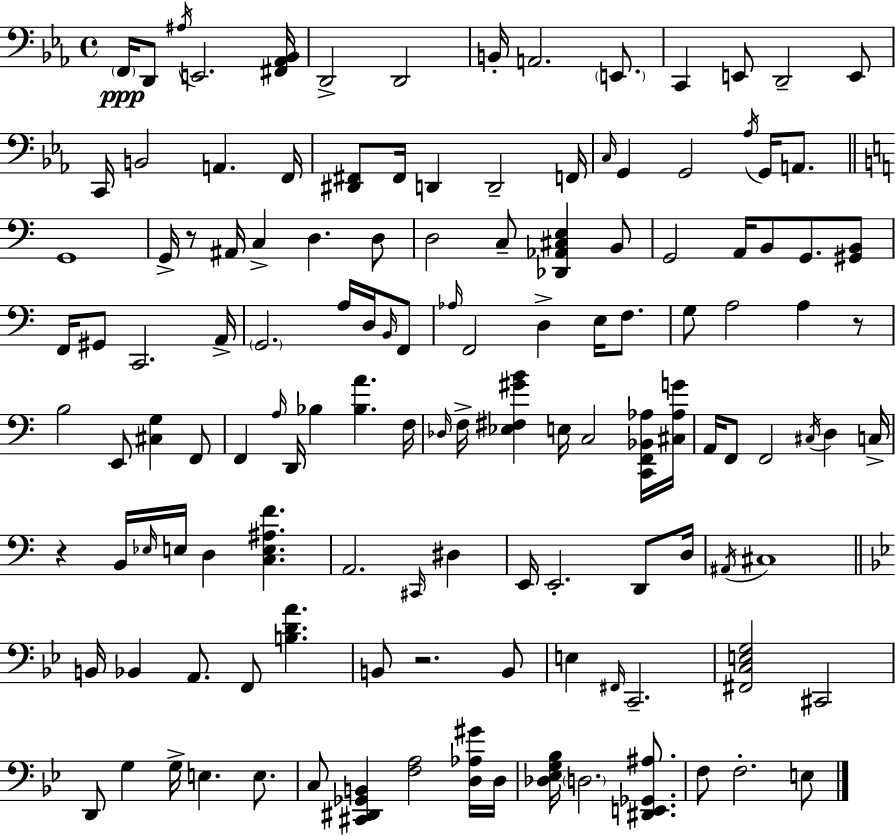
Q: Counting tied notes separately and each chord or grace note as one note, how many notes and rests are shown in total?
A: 130